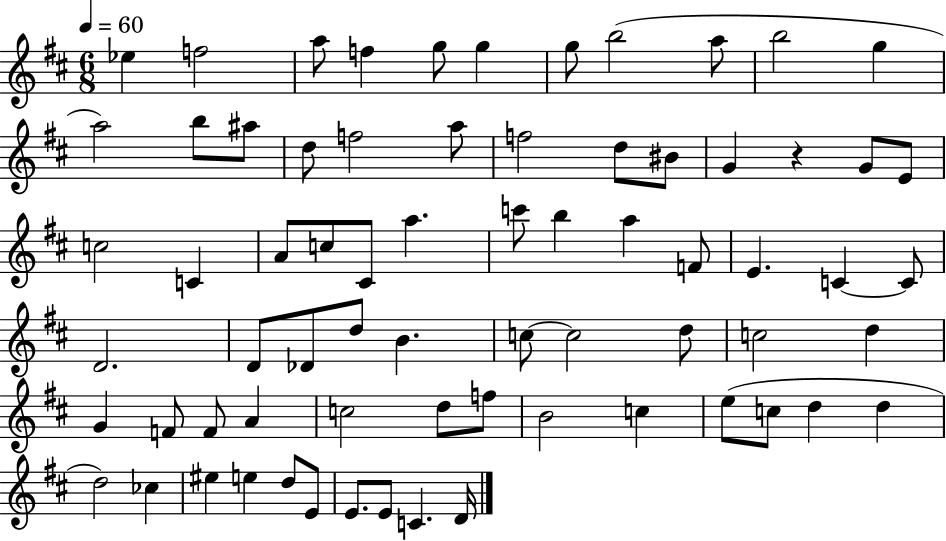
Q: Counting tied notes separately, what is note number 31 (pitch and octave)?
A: B5